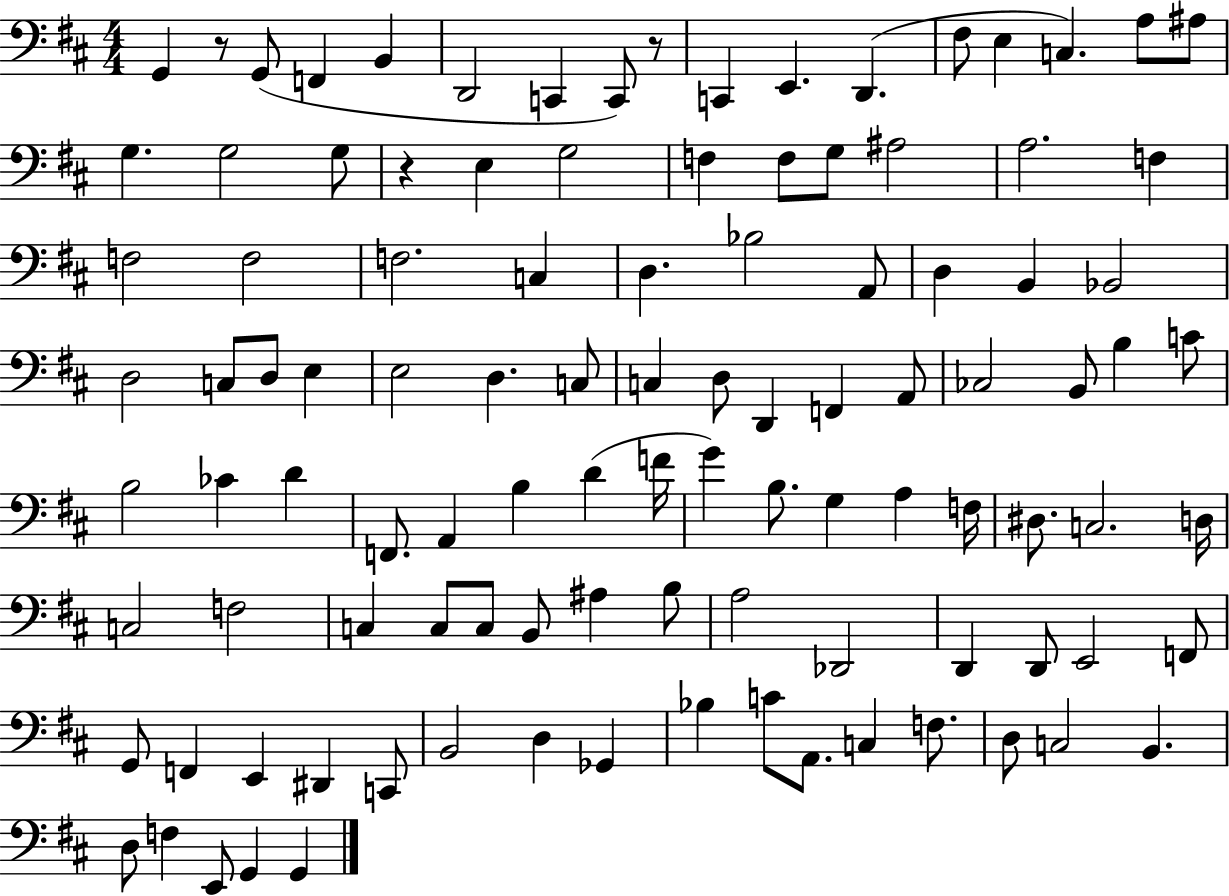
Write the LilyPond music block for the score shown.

{
  \clef bass
  \numericTimeSignature
  \time 4/4
  \key d \major
  g,4 r8 g,8( f,4 b,4 | d,2 c,4 c,8) r8 | c,4 e,4. d,4.( | fis8 e4 c4.) a8 ais8 | \break g4. g2 g8 | r4 e4 g2 | f4 f8 g8 ais2 | a2. f4 | \break f2 f2 | f2. c4 | d4. bes2 a,8 | d4 b,4 bes,2 | \break d2 c8 d8 e4 | e2 d4. c8 | c4 d8 d,4 f,4 a,8 | ces2 b,8 b4 c'8 | \break b2 ces'4 d'4 | f,8. a,4 b4 d'4( f'16 | g'4) b8. g4 a4 f16 | dis8. c2. d16 | \break c2 f2 | c4 c8 c8 b,8 ais4 b8 | a2 des,2 | d,4 d,8 e,2 f,8 | \break g,8 f,4 e,4 dis,4 c,8 | b,2 d4 ges,4 | bes4 c'8 a,8. c4 f8. | d8 c2 b,4. | \break d8 f4 e,8 g,4 g,4 | \bar "|."
}